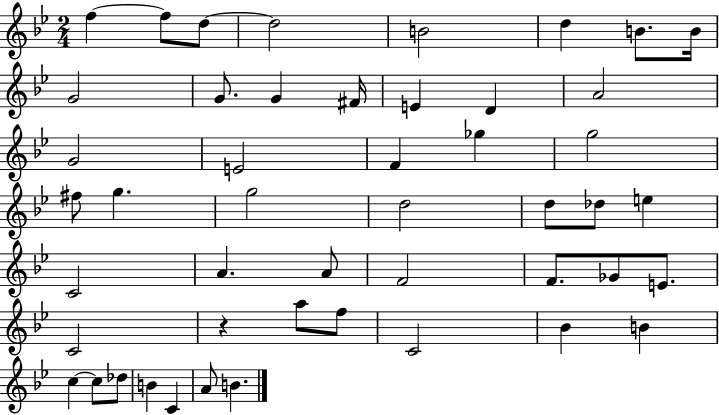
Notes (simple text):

F5/q F5/e D5/e D5/h B4/h D5/q B4/e. B4/s G4/h G4/e. G4/q F#4/s E4/q D4/q A4/h G4/h E4/h F4/q Gb5/q G5/h F#5/e G5/q. G5/h D5/h D5/e Db5/e E5/q C4/h A4/q. A4/e F4/h F4/e. Gb4/e E4/e. C4/h R/q A5/e F5/e C4/h Bb4/q B4/q C5/q C5/e Db5/e B4/q C4/q A4/e B4/q.